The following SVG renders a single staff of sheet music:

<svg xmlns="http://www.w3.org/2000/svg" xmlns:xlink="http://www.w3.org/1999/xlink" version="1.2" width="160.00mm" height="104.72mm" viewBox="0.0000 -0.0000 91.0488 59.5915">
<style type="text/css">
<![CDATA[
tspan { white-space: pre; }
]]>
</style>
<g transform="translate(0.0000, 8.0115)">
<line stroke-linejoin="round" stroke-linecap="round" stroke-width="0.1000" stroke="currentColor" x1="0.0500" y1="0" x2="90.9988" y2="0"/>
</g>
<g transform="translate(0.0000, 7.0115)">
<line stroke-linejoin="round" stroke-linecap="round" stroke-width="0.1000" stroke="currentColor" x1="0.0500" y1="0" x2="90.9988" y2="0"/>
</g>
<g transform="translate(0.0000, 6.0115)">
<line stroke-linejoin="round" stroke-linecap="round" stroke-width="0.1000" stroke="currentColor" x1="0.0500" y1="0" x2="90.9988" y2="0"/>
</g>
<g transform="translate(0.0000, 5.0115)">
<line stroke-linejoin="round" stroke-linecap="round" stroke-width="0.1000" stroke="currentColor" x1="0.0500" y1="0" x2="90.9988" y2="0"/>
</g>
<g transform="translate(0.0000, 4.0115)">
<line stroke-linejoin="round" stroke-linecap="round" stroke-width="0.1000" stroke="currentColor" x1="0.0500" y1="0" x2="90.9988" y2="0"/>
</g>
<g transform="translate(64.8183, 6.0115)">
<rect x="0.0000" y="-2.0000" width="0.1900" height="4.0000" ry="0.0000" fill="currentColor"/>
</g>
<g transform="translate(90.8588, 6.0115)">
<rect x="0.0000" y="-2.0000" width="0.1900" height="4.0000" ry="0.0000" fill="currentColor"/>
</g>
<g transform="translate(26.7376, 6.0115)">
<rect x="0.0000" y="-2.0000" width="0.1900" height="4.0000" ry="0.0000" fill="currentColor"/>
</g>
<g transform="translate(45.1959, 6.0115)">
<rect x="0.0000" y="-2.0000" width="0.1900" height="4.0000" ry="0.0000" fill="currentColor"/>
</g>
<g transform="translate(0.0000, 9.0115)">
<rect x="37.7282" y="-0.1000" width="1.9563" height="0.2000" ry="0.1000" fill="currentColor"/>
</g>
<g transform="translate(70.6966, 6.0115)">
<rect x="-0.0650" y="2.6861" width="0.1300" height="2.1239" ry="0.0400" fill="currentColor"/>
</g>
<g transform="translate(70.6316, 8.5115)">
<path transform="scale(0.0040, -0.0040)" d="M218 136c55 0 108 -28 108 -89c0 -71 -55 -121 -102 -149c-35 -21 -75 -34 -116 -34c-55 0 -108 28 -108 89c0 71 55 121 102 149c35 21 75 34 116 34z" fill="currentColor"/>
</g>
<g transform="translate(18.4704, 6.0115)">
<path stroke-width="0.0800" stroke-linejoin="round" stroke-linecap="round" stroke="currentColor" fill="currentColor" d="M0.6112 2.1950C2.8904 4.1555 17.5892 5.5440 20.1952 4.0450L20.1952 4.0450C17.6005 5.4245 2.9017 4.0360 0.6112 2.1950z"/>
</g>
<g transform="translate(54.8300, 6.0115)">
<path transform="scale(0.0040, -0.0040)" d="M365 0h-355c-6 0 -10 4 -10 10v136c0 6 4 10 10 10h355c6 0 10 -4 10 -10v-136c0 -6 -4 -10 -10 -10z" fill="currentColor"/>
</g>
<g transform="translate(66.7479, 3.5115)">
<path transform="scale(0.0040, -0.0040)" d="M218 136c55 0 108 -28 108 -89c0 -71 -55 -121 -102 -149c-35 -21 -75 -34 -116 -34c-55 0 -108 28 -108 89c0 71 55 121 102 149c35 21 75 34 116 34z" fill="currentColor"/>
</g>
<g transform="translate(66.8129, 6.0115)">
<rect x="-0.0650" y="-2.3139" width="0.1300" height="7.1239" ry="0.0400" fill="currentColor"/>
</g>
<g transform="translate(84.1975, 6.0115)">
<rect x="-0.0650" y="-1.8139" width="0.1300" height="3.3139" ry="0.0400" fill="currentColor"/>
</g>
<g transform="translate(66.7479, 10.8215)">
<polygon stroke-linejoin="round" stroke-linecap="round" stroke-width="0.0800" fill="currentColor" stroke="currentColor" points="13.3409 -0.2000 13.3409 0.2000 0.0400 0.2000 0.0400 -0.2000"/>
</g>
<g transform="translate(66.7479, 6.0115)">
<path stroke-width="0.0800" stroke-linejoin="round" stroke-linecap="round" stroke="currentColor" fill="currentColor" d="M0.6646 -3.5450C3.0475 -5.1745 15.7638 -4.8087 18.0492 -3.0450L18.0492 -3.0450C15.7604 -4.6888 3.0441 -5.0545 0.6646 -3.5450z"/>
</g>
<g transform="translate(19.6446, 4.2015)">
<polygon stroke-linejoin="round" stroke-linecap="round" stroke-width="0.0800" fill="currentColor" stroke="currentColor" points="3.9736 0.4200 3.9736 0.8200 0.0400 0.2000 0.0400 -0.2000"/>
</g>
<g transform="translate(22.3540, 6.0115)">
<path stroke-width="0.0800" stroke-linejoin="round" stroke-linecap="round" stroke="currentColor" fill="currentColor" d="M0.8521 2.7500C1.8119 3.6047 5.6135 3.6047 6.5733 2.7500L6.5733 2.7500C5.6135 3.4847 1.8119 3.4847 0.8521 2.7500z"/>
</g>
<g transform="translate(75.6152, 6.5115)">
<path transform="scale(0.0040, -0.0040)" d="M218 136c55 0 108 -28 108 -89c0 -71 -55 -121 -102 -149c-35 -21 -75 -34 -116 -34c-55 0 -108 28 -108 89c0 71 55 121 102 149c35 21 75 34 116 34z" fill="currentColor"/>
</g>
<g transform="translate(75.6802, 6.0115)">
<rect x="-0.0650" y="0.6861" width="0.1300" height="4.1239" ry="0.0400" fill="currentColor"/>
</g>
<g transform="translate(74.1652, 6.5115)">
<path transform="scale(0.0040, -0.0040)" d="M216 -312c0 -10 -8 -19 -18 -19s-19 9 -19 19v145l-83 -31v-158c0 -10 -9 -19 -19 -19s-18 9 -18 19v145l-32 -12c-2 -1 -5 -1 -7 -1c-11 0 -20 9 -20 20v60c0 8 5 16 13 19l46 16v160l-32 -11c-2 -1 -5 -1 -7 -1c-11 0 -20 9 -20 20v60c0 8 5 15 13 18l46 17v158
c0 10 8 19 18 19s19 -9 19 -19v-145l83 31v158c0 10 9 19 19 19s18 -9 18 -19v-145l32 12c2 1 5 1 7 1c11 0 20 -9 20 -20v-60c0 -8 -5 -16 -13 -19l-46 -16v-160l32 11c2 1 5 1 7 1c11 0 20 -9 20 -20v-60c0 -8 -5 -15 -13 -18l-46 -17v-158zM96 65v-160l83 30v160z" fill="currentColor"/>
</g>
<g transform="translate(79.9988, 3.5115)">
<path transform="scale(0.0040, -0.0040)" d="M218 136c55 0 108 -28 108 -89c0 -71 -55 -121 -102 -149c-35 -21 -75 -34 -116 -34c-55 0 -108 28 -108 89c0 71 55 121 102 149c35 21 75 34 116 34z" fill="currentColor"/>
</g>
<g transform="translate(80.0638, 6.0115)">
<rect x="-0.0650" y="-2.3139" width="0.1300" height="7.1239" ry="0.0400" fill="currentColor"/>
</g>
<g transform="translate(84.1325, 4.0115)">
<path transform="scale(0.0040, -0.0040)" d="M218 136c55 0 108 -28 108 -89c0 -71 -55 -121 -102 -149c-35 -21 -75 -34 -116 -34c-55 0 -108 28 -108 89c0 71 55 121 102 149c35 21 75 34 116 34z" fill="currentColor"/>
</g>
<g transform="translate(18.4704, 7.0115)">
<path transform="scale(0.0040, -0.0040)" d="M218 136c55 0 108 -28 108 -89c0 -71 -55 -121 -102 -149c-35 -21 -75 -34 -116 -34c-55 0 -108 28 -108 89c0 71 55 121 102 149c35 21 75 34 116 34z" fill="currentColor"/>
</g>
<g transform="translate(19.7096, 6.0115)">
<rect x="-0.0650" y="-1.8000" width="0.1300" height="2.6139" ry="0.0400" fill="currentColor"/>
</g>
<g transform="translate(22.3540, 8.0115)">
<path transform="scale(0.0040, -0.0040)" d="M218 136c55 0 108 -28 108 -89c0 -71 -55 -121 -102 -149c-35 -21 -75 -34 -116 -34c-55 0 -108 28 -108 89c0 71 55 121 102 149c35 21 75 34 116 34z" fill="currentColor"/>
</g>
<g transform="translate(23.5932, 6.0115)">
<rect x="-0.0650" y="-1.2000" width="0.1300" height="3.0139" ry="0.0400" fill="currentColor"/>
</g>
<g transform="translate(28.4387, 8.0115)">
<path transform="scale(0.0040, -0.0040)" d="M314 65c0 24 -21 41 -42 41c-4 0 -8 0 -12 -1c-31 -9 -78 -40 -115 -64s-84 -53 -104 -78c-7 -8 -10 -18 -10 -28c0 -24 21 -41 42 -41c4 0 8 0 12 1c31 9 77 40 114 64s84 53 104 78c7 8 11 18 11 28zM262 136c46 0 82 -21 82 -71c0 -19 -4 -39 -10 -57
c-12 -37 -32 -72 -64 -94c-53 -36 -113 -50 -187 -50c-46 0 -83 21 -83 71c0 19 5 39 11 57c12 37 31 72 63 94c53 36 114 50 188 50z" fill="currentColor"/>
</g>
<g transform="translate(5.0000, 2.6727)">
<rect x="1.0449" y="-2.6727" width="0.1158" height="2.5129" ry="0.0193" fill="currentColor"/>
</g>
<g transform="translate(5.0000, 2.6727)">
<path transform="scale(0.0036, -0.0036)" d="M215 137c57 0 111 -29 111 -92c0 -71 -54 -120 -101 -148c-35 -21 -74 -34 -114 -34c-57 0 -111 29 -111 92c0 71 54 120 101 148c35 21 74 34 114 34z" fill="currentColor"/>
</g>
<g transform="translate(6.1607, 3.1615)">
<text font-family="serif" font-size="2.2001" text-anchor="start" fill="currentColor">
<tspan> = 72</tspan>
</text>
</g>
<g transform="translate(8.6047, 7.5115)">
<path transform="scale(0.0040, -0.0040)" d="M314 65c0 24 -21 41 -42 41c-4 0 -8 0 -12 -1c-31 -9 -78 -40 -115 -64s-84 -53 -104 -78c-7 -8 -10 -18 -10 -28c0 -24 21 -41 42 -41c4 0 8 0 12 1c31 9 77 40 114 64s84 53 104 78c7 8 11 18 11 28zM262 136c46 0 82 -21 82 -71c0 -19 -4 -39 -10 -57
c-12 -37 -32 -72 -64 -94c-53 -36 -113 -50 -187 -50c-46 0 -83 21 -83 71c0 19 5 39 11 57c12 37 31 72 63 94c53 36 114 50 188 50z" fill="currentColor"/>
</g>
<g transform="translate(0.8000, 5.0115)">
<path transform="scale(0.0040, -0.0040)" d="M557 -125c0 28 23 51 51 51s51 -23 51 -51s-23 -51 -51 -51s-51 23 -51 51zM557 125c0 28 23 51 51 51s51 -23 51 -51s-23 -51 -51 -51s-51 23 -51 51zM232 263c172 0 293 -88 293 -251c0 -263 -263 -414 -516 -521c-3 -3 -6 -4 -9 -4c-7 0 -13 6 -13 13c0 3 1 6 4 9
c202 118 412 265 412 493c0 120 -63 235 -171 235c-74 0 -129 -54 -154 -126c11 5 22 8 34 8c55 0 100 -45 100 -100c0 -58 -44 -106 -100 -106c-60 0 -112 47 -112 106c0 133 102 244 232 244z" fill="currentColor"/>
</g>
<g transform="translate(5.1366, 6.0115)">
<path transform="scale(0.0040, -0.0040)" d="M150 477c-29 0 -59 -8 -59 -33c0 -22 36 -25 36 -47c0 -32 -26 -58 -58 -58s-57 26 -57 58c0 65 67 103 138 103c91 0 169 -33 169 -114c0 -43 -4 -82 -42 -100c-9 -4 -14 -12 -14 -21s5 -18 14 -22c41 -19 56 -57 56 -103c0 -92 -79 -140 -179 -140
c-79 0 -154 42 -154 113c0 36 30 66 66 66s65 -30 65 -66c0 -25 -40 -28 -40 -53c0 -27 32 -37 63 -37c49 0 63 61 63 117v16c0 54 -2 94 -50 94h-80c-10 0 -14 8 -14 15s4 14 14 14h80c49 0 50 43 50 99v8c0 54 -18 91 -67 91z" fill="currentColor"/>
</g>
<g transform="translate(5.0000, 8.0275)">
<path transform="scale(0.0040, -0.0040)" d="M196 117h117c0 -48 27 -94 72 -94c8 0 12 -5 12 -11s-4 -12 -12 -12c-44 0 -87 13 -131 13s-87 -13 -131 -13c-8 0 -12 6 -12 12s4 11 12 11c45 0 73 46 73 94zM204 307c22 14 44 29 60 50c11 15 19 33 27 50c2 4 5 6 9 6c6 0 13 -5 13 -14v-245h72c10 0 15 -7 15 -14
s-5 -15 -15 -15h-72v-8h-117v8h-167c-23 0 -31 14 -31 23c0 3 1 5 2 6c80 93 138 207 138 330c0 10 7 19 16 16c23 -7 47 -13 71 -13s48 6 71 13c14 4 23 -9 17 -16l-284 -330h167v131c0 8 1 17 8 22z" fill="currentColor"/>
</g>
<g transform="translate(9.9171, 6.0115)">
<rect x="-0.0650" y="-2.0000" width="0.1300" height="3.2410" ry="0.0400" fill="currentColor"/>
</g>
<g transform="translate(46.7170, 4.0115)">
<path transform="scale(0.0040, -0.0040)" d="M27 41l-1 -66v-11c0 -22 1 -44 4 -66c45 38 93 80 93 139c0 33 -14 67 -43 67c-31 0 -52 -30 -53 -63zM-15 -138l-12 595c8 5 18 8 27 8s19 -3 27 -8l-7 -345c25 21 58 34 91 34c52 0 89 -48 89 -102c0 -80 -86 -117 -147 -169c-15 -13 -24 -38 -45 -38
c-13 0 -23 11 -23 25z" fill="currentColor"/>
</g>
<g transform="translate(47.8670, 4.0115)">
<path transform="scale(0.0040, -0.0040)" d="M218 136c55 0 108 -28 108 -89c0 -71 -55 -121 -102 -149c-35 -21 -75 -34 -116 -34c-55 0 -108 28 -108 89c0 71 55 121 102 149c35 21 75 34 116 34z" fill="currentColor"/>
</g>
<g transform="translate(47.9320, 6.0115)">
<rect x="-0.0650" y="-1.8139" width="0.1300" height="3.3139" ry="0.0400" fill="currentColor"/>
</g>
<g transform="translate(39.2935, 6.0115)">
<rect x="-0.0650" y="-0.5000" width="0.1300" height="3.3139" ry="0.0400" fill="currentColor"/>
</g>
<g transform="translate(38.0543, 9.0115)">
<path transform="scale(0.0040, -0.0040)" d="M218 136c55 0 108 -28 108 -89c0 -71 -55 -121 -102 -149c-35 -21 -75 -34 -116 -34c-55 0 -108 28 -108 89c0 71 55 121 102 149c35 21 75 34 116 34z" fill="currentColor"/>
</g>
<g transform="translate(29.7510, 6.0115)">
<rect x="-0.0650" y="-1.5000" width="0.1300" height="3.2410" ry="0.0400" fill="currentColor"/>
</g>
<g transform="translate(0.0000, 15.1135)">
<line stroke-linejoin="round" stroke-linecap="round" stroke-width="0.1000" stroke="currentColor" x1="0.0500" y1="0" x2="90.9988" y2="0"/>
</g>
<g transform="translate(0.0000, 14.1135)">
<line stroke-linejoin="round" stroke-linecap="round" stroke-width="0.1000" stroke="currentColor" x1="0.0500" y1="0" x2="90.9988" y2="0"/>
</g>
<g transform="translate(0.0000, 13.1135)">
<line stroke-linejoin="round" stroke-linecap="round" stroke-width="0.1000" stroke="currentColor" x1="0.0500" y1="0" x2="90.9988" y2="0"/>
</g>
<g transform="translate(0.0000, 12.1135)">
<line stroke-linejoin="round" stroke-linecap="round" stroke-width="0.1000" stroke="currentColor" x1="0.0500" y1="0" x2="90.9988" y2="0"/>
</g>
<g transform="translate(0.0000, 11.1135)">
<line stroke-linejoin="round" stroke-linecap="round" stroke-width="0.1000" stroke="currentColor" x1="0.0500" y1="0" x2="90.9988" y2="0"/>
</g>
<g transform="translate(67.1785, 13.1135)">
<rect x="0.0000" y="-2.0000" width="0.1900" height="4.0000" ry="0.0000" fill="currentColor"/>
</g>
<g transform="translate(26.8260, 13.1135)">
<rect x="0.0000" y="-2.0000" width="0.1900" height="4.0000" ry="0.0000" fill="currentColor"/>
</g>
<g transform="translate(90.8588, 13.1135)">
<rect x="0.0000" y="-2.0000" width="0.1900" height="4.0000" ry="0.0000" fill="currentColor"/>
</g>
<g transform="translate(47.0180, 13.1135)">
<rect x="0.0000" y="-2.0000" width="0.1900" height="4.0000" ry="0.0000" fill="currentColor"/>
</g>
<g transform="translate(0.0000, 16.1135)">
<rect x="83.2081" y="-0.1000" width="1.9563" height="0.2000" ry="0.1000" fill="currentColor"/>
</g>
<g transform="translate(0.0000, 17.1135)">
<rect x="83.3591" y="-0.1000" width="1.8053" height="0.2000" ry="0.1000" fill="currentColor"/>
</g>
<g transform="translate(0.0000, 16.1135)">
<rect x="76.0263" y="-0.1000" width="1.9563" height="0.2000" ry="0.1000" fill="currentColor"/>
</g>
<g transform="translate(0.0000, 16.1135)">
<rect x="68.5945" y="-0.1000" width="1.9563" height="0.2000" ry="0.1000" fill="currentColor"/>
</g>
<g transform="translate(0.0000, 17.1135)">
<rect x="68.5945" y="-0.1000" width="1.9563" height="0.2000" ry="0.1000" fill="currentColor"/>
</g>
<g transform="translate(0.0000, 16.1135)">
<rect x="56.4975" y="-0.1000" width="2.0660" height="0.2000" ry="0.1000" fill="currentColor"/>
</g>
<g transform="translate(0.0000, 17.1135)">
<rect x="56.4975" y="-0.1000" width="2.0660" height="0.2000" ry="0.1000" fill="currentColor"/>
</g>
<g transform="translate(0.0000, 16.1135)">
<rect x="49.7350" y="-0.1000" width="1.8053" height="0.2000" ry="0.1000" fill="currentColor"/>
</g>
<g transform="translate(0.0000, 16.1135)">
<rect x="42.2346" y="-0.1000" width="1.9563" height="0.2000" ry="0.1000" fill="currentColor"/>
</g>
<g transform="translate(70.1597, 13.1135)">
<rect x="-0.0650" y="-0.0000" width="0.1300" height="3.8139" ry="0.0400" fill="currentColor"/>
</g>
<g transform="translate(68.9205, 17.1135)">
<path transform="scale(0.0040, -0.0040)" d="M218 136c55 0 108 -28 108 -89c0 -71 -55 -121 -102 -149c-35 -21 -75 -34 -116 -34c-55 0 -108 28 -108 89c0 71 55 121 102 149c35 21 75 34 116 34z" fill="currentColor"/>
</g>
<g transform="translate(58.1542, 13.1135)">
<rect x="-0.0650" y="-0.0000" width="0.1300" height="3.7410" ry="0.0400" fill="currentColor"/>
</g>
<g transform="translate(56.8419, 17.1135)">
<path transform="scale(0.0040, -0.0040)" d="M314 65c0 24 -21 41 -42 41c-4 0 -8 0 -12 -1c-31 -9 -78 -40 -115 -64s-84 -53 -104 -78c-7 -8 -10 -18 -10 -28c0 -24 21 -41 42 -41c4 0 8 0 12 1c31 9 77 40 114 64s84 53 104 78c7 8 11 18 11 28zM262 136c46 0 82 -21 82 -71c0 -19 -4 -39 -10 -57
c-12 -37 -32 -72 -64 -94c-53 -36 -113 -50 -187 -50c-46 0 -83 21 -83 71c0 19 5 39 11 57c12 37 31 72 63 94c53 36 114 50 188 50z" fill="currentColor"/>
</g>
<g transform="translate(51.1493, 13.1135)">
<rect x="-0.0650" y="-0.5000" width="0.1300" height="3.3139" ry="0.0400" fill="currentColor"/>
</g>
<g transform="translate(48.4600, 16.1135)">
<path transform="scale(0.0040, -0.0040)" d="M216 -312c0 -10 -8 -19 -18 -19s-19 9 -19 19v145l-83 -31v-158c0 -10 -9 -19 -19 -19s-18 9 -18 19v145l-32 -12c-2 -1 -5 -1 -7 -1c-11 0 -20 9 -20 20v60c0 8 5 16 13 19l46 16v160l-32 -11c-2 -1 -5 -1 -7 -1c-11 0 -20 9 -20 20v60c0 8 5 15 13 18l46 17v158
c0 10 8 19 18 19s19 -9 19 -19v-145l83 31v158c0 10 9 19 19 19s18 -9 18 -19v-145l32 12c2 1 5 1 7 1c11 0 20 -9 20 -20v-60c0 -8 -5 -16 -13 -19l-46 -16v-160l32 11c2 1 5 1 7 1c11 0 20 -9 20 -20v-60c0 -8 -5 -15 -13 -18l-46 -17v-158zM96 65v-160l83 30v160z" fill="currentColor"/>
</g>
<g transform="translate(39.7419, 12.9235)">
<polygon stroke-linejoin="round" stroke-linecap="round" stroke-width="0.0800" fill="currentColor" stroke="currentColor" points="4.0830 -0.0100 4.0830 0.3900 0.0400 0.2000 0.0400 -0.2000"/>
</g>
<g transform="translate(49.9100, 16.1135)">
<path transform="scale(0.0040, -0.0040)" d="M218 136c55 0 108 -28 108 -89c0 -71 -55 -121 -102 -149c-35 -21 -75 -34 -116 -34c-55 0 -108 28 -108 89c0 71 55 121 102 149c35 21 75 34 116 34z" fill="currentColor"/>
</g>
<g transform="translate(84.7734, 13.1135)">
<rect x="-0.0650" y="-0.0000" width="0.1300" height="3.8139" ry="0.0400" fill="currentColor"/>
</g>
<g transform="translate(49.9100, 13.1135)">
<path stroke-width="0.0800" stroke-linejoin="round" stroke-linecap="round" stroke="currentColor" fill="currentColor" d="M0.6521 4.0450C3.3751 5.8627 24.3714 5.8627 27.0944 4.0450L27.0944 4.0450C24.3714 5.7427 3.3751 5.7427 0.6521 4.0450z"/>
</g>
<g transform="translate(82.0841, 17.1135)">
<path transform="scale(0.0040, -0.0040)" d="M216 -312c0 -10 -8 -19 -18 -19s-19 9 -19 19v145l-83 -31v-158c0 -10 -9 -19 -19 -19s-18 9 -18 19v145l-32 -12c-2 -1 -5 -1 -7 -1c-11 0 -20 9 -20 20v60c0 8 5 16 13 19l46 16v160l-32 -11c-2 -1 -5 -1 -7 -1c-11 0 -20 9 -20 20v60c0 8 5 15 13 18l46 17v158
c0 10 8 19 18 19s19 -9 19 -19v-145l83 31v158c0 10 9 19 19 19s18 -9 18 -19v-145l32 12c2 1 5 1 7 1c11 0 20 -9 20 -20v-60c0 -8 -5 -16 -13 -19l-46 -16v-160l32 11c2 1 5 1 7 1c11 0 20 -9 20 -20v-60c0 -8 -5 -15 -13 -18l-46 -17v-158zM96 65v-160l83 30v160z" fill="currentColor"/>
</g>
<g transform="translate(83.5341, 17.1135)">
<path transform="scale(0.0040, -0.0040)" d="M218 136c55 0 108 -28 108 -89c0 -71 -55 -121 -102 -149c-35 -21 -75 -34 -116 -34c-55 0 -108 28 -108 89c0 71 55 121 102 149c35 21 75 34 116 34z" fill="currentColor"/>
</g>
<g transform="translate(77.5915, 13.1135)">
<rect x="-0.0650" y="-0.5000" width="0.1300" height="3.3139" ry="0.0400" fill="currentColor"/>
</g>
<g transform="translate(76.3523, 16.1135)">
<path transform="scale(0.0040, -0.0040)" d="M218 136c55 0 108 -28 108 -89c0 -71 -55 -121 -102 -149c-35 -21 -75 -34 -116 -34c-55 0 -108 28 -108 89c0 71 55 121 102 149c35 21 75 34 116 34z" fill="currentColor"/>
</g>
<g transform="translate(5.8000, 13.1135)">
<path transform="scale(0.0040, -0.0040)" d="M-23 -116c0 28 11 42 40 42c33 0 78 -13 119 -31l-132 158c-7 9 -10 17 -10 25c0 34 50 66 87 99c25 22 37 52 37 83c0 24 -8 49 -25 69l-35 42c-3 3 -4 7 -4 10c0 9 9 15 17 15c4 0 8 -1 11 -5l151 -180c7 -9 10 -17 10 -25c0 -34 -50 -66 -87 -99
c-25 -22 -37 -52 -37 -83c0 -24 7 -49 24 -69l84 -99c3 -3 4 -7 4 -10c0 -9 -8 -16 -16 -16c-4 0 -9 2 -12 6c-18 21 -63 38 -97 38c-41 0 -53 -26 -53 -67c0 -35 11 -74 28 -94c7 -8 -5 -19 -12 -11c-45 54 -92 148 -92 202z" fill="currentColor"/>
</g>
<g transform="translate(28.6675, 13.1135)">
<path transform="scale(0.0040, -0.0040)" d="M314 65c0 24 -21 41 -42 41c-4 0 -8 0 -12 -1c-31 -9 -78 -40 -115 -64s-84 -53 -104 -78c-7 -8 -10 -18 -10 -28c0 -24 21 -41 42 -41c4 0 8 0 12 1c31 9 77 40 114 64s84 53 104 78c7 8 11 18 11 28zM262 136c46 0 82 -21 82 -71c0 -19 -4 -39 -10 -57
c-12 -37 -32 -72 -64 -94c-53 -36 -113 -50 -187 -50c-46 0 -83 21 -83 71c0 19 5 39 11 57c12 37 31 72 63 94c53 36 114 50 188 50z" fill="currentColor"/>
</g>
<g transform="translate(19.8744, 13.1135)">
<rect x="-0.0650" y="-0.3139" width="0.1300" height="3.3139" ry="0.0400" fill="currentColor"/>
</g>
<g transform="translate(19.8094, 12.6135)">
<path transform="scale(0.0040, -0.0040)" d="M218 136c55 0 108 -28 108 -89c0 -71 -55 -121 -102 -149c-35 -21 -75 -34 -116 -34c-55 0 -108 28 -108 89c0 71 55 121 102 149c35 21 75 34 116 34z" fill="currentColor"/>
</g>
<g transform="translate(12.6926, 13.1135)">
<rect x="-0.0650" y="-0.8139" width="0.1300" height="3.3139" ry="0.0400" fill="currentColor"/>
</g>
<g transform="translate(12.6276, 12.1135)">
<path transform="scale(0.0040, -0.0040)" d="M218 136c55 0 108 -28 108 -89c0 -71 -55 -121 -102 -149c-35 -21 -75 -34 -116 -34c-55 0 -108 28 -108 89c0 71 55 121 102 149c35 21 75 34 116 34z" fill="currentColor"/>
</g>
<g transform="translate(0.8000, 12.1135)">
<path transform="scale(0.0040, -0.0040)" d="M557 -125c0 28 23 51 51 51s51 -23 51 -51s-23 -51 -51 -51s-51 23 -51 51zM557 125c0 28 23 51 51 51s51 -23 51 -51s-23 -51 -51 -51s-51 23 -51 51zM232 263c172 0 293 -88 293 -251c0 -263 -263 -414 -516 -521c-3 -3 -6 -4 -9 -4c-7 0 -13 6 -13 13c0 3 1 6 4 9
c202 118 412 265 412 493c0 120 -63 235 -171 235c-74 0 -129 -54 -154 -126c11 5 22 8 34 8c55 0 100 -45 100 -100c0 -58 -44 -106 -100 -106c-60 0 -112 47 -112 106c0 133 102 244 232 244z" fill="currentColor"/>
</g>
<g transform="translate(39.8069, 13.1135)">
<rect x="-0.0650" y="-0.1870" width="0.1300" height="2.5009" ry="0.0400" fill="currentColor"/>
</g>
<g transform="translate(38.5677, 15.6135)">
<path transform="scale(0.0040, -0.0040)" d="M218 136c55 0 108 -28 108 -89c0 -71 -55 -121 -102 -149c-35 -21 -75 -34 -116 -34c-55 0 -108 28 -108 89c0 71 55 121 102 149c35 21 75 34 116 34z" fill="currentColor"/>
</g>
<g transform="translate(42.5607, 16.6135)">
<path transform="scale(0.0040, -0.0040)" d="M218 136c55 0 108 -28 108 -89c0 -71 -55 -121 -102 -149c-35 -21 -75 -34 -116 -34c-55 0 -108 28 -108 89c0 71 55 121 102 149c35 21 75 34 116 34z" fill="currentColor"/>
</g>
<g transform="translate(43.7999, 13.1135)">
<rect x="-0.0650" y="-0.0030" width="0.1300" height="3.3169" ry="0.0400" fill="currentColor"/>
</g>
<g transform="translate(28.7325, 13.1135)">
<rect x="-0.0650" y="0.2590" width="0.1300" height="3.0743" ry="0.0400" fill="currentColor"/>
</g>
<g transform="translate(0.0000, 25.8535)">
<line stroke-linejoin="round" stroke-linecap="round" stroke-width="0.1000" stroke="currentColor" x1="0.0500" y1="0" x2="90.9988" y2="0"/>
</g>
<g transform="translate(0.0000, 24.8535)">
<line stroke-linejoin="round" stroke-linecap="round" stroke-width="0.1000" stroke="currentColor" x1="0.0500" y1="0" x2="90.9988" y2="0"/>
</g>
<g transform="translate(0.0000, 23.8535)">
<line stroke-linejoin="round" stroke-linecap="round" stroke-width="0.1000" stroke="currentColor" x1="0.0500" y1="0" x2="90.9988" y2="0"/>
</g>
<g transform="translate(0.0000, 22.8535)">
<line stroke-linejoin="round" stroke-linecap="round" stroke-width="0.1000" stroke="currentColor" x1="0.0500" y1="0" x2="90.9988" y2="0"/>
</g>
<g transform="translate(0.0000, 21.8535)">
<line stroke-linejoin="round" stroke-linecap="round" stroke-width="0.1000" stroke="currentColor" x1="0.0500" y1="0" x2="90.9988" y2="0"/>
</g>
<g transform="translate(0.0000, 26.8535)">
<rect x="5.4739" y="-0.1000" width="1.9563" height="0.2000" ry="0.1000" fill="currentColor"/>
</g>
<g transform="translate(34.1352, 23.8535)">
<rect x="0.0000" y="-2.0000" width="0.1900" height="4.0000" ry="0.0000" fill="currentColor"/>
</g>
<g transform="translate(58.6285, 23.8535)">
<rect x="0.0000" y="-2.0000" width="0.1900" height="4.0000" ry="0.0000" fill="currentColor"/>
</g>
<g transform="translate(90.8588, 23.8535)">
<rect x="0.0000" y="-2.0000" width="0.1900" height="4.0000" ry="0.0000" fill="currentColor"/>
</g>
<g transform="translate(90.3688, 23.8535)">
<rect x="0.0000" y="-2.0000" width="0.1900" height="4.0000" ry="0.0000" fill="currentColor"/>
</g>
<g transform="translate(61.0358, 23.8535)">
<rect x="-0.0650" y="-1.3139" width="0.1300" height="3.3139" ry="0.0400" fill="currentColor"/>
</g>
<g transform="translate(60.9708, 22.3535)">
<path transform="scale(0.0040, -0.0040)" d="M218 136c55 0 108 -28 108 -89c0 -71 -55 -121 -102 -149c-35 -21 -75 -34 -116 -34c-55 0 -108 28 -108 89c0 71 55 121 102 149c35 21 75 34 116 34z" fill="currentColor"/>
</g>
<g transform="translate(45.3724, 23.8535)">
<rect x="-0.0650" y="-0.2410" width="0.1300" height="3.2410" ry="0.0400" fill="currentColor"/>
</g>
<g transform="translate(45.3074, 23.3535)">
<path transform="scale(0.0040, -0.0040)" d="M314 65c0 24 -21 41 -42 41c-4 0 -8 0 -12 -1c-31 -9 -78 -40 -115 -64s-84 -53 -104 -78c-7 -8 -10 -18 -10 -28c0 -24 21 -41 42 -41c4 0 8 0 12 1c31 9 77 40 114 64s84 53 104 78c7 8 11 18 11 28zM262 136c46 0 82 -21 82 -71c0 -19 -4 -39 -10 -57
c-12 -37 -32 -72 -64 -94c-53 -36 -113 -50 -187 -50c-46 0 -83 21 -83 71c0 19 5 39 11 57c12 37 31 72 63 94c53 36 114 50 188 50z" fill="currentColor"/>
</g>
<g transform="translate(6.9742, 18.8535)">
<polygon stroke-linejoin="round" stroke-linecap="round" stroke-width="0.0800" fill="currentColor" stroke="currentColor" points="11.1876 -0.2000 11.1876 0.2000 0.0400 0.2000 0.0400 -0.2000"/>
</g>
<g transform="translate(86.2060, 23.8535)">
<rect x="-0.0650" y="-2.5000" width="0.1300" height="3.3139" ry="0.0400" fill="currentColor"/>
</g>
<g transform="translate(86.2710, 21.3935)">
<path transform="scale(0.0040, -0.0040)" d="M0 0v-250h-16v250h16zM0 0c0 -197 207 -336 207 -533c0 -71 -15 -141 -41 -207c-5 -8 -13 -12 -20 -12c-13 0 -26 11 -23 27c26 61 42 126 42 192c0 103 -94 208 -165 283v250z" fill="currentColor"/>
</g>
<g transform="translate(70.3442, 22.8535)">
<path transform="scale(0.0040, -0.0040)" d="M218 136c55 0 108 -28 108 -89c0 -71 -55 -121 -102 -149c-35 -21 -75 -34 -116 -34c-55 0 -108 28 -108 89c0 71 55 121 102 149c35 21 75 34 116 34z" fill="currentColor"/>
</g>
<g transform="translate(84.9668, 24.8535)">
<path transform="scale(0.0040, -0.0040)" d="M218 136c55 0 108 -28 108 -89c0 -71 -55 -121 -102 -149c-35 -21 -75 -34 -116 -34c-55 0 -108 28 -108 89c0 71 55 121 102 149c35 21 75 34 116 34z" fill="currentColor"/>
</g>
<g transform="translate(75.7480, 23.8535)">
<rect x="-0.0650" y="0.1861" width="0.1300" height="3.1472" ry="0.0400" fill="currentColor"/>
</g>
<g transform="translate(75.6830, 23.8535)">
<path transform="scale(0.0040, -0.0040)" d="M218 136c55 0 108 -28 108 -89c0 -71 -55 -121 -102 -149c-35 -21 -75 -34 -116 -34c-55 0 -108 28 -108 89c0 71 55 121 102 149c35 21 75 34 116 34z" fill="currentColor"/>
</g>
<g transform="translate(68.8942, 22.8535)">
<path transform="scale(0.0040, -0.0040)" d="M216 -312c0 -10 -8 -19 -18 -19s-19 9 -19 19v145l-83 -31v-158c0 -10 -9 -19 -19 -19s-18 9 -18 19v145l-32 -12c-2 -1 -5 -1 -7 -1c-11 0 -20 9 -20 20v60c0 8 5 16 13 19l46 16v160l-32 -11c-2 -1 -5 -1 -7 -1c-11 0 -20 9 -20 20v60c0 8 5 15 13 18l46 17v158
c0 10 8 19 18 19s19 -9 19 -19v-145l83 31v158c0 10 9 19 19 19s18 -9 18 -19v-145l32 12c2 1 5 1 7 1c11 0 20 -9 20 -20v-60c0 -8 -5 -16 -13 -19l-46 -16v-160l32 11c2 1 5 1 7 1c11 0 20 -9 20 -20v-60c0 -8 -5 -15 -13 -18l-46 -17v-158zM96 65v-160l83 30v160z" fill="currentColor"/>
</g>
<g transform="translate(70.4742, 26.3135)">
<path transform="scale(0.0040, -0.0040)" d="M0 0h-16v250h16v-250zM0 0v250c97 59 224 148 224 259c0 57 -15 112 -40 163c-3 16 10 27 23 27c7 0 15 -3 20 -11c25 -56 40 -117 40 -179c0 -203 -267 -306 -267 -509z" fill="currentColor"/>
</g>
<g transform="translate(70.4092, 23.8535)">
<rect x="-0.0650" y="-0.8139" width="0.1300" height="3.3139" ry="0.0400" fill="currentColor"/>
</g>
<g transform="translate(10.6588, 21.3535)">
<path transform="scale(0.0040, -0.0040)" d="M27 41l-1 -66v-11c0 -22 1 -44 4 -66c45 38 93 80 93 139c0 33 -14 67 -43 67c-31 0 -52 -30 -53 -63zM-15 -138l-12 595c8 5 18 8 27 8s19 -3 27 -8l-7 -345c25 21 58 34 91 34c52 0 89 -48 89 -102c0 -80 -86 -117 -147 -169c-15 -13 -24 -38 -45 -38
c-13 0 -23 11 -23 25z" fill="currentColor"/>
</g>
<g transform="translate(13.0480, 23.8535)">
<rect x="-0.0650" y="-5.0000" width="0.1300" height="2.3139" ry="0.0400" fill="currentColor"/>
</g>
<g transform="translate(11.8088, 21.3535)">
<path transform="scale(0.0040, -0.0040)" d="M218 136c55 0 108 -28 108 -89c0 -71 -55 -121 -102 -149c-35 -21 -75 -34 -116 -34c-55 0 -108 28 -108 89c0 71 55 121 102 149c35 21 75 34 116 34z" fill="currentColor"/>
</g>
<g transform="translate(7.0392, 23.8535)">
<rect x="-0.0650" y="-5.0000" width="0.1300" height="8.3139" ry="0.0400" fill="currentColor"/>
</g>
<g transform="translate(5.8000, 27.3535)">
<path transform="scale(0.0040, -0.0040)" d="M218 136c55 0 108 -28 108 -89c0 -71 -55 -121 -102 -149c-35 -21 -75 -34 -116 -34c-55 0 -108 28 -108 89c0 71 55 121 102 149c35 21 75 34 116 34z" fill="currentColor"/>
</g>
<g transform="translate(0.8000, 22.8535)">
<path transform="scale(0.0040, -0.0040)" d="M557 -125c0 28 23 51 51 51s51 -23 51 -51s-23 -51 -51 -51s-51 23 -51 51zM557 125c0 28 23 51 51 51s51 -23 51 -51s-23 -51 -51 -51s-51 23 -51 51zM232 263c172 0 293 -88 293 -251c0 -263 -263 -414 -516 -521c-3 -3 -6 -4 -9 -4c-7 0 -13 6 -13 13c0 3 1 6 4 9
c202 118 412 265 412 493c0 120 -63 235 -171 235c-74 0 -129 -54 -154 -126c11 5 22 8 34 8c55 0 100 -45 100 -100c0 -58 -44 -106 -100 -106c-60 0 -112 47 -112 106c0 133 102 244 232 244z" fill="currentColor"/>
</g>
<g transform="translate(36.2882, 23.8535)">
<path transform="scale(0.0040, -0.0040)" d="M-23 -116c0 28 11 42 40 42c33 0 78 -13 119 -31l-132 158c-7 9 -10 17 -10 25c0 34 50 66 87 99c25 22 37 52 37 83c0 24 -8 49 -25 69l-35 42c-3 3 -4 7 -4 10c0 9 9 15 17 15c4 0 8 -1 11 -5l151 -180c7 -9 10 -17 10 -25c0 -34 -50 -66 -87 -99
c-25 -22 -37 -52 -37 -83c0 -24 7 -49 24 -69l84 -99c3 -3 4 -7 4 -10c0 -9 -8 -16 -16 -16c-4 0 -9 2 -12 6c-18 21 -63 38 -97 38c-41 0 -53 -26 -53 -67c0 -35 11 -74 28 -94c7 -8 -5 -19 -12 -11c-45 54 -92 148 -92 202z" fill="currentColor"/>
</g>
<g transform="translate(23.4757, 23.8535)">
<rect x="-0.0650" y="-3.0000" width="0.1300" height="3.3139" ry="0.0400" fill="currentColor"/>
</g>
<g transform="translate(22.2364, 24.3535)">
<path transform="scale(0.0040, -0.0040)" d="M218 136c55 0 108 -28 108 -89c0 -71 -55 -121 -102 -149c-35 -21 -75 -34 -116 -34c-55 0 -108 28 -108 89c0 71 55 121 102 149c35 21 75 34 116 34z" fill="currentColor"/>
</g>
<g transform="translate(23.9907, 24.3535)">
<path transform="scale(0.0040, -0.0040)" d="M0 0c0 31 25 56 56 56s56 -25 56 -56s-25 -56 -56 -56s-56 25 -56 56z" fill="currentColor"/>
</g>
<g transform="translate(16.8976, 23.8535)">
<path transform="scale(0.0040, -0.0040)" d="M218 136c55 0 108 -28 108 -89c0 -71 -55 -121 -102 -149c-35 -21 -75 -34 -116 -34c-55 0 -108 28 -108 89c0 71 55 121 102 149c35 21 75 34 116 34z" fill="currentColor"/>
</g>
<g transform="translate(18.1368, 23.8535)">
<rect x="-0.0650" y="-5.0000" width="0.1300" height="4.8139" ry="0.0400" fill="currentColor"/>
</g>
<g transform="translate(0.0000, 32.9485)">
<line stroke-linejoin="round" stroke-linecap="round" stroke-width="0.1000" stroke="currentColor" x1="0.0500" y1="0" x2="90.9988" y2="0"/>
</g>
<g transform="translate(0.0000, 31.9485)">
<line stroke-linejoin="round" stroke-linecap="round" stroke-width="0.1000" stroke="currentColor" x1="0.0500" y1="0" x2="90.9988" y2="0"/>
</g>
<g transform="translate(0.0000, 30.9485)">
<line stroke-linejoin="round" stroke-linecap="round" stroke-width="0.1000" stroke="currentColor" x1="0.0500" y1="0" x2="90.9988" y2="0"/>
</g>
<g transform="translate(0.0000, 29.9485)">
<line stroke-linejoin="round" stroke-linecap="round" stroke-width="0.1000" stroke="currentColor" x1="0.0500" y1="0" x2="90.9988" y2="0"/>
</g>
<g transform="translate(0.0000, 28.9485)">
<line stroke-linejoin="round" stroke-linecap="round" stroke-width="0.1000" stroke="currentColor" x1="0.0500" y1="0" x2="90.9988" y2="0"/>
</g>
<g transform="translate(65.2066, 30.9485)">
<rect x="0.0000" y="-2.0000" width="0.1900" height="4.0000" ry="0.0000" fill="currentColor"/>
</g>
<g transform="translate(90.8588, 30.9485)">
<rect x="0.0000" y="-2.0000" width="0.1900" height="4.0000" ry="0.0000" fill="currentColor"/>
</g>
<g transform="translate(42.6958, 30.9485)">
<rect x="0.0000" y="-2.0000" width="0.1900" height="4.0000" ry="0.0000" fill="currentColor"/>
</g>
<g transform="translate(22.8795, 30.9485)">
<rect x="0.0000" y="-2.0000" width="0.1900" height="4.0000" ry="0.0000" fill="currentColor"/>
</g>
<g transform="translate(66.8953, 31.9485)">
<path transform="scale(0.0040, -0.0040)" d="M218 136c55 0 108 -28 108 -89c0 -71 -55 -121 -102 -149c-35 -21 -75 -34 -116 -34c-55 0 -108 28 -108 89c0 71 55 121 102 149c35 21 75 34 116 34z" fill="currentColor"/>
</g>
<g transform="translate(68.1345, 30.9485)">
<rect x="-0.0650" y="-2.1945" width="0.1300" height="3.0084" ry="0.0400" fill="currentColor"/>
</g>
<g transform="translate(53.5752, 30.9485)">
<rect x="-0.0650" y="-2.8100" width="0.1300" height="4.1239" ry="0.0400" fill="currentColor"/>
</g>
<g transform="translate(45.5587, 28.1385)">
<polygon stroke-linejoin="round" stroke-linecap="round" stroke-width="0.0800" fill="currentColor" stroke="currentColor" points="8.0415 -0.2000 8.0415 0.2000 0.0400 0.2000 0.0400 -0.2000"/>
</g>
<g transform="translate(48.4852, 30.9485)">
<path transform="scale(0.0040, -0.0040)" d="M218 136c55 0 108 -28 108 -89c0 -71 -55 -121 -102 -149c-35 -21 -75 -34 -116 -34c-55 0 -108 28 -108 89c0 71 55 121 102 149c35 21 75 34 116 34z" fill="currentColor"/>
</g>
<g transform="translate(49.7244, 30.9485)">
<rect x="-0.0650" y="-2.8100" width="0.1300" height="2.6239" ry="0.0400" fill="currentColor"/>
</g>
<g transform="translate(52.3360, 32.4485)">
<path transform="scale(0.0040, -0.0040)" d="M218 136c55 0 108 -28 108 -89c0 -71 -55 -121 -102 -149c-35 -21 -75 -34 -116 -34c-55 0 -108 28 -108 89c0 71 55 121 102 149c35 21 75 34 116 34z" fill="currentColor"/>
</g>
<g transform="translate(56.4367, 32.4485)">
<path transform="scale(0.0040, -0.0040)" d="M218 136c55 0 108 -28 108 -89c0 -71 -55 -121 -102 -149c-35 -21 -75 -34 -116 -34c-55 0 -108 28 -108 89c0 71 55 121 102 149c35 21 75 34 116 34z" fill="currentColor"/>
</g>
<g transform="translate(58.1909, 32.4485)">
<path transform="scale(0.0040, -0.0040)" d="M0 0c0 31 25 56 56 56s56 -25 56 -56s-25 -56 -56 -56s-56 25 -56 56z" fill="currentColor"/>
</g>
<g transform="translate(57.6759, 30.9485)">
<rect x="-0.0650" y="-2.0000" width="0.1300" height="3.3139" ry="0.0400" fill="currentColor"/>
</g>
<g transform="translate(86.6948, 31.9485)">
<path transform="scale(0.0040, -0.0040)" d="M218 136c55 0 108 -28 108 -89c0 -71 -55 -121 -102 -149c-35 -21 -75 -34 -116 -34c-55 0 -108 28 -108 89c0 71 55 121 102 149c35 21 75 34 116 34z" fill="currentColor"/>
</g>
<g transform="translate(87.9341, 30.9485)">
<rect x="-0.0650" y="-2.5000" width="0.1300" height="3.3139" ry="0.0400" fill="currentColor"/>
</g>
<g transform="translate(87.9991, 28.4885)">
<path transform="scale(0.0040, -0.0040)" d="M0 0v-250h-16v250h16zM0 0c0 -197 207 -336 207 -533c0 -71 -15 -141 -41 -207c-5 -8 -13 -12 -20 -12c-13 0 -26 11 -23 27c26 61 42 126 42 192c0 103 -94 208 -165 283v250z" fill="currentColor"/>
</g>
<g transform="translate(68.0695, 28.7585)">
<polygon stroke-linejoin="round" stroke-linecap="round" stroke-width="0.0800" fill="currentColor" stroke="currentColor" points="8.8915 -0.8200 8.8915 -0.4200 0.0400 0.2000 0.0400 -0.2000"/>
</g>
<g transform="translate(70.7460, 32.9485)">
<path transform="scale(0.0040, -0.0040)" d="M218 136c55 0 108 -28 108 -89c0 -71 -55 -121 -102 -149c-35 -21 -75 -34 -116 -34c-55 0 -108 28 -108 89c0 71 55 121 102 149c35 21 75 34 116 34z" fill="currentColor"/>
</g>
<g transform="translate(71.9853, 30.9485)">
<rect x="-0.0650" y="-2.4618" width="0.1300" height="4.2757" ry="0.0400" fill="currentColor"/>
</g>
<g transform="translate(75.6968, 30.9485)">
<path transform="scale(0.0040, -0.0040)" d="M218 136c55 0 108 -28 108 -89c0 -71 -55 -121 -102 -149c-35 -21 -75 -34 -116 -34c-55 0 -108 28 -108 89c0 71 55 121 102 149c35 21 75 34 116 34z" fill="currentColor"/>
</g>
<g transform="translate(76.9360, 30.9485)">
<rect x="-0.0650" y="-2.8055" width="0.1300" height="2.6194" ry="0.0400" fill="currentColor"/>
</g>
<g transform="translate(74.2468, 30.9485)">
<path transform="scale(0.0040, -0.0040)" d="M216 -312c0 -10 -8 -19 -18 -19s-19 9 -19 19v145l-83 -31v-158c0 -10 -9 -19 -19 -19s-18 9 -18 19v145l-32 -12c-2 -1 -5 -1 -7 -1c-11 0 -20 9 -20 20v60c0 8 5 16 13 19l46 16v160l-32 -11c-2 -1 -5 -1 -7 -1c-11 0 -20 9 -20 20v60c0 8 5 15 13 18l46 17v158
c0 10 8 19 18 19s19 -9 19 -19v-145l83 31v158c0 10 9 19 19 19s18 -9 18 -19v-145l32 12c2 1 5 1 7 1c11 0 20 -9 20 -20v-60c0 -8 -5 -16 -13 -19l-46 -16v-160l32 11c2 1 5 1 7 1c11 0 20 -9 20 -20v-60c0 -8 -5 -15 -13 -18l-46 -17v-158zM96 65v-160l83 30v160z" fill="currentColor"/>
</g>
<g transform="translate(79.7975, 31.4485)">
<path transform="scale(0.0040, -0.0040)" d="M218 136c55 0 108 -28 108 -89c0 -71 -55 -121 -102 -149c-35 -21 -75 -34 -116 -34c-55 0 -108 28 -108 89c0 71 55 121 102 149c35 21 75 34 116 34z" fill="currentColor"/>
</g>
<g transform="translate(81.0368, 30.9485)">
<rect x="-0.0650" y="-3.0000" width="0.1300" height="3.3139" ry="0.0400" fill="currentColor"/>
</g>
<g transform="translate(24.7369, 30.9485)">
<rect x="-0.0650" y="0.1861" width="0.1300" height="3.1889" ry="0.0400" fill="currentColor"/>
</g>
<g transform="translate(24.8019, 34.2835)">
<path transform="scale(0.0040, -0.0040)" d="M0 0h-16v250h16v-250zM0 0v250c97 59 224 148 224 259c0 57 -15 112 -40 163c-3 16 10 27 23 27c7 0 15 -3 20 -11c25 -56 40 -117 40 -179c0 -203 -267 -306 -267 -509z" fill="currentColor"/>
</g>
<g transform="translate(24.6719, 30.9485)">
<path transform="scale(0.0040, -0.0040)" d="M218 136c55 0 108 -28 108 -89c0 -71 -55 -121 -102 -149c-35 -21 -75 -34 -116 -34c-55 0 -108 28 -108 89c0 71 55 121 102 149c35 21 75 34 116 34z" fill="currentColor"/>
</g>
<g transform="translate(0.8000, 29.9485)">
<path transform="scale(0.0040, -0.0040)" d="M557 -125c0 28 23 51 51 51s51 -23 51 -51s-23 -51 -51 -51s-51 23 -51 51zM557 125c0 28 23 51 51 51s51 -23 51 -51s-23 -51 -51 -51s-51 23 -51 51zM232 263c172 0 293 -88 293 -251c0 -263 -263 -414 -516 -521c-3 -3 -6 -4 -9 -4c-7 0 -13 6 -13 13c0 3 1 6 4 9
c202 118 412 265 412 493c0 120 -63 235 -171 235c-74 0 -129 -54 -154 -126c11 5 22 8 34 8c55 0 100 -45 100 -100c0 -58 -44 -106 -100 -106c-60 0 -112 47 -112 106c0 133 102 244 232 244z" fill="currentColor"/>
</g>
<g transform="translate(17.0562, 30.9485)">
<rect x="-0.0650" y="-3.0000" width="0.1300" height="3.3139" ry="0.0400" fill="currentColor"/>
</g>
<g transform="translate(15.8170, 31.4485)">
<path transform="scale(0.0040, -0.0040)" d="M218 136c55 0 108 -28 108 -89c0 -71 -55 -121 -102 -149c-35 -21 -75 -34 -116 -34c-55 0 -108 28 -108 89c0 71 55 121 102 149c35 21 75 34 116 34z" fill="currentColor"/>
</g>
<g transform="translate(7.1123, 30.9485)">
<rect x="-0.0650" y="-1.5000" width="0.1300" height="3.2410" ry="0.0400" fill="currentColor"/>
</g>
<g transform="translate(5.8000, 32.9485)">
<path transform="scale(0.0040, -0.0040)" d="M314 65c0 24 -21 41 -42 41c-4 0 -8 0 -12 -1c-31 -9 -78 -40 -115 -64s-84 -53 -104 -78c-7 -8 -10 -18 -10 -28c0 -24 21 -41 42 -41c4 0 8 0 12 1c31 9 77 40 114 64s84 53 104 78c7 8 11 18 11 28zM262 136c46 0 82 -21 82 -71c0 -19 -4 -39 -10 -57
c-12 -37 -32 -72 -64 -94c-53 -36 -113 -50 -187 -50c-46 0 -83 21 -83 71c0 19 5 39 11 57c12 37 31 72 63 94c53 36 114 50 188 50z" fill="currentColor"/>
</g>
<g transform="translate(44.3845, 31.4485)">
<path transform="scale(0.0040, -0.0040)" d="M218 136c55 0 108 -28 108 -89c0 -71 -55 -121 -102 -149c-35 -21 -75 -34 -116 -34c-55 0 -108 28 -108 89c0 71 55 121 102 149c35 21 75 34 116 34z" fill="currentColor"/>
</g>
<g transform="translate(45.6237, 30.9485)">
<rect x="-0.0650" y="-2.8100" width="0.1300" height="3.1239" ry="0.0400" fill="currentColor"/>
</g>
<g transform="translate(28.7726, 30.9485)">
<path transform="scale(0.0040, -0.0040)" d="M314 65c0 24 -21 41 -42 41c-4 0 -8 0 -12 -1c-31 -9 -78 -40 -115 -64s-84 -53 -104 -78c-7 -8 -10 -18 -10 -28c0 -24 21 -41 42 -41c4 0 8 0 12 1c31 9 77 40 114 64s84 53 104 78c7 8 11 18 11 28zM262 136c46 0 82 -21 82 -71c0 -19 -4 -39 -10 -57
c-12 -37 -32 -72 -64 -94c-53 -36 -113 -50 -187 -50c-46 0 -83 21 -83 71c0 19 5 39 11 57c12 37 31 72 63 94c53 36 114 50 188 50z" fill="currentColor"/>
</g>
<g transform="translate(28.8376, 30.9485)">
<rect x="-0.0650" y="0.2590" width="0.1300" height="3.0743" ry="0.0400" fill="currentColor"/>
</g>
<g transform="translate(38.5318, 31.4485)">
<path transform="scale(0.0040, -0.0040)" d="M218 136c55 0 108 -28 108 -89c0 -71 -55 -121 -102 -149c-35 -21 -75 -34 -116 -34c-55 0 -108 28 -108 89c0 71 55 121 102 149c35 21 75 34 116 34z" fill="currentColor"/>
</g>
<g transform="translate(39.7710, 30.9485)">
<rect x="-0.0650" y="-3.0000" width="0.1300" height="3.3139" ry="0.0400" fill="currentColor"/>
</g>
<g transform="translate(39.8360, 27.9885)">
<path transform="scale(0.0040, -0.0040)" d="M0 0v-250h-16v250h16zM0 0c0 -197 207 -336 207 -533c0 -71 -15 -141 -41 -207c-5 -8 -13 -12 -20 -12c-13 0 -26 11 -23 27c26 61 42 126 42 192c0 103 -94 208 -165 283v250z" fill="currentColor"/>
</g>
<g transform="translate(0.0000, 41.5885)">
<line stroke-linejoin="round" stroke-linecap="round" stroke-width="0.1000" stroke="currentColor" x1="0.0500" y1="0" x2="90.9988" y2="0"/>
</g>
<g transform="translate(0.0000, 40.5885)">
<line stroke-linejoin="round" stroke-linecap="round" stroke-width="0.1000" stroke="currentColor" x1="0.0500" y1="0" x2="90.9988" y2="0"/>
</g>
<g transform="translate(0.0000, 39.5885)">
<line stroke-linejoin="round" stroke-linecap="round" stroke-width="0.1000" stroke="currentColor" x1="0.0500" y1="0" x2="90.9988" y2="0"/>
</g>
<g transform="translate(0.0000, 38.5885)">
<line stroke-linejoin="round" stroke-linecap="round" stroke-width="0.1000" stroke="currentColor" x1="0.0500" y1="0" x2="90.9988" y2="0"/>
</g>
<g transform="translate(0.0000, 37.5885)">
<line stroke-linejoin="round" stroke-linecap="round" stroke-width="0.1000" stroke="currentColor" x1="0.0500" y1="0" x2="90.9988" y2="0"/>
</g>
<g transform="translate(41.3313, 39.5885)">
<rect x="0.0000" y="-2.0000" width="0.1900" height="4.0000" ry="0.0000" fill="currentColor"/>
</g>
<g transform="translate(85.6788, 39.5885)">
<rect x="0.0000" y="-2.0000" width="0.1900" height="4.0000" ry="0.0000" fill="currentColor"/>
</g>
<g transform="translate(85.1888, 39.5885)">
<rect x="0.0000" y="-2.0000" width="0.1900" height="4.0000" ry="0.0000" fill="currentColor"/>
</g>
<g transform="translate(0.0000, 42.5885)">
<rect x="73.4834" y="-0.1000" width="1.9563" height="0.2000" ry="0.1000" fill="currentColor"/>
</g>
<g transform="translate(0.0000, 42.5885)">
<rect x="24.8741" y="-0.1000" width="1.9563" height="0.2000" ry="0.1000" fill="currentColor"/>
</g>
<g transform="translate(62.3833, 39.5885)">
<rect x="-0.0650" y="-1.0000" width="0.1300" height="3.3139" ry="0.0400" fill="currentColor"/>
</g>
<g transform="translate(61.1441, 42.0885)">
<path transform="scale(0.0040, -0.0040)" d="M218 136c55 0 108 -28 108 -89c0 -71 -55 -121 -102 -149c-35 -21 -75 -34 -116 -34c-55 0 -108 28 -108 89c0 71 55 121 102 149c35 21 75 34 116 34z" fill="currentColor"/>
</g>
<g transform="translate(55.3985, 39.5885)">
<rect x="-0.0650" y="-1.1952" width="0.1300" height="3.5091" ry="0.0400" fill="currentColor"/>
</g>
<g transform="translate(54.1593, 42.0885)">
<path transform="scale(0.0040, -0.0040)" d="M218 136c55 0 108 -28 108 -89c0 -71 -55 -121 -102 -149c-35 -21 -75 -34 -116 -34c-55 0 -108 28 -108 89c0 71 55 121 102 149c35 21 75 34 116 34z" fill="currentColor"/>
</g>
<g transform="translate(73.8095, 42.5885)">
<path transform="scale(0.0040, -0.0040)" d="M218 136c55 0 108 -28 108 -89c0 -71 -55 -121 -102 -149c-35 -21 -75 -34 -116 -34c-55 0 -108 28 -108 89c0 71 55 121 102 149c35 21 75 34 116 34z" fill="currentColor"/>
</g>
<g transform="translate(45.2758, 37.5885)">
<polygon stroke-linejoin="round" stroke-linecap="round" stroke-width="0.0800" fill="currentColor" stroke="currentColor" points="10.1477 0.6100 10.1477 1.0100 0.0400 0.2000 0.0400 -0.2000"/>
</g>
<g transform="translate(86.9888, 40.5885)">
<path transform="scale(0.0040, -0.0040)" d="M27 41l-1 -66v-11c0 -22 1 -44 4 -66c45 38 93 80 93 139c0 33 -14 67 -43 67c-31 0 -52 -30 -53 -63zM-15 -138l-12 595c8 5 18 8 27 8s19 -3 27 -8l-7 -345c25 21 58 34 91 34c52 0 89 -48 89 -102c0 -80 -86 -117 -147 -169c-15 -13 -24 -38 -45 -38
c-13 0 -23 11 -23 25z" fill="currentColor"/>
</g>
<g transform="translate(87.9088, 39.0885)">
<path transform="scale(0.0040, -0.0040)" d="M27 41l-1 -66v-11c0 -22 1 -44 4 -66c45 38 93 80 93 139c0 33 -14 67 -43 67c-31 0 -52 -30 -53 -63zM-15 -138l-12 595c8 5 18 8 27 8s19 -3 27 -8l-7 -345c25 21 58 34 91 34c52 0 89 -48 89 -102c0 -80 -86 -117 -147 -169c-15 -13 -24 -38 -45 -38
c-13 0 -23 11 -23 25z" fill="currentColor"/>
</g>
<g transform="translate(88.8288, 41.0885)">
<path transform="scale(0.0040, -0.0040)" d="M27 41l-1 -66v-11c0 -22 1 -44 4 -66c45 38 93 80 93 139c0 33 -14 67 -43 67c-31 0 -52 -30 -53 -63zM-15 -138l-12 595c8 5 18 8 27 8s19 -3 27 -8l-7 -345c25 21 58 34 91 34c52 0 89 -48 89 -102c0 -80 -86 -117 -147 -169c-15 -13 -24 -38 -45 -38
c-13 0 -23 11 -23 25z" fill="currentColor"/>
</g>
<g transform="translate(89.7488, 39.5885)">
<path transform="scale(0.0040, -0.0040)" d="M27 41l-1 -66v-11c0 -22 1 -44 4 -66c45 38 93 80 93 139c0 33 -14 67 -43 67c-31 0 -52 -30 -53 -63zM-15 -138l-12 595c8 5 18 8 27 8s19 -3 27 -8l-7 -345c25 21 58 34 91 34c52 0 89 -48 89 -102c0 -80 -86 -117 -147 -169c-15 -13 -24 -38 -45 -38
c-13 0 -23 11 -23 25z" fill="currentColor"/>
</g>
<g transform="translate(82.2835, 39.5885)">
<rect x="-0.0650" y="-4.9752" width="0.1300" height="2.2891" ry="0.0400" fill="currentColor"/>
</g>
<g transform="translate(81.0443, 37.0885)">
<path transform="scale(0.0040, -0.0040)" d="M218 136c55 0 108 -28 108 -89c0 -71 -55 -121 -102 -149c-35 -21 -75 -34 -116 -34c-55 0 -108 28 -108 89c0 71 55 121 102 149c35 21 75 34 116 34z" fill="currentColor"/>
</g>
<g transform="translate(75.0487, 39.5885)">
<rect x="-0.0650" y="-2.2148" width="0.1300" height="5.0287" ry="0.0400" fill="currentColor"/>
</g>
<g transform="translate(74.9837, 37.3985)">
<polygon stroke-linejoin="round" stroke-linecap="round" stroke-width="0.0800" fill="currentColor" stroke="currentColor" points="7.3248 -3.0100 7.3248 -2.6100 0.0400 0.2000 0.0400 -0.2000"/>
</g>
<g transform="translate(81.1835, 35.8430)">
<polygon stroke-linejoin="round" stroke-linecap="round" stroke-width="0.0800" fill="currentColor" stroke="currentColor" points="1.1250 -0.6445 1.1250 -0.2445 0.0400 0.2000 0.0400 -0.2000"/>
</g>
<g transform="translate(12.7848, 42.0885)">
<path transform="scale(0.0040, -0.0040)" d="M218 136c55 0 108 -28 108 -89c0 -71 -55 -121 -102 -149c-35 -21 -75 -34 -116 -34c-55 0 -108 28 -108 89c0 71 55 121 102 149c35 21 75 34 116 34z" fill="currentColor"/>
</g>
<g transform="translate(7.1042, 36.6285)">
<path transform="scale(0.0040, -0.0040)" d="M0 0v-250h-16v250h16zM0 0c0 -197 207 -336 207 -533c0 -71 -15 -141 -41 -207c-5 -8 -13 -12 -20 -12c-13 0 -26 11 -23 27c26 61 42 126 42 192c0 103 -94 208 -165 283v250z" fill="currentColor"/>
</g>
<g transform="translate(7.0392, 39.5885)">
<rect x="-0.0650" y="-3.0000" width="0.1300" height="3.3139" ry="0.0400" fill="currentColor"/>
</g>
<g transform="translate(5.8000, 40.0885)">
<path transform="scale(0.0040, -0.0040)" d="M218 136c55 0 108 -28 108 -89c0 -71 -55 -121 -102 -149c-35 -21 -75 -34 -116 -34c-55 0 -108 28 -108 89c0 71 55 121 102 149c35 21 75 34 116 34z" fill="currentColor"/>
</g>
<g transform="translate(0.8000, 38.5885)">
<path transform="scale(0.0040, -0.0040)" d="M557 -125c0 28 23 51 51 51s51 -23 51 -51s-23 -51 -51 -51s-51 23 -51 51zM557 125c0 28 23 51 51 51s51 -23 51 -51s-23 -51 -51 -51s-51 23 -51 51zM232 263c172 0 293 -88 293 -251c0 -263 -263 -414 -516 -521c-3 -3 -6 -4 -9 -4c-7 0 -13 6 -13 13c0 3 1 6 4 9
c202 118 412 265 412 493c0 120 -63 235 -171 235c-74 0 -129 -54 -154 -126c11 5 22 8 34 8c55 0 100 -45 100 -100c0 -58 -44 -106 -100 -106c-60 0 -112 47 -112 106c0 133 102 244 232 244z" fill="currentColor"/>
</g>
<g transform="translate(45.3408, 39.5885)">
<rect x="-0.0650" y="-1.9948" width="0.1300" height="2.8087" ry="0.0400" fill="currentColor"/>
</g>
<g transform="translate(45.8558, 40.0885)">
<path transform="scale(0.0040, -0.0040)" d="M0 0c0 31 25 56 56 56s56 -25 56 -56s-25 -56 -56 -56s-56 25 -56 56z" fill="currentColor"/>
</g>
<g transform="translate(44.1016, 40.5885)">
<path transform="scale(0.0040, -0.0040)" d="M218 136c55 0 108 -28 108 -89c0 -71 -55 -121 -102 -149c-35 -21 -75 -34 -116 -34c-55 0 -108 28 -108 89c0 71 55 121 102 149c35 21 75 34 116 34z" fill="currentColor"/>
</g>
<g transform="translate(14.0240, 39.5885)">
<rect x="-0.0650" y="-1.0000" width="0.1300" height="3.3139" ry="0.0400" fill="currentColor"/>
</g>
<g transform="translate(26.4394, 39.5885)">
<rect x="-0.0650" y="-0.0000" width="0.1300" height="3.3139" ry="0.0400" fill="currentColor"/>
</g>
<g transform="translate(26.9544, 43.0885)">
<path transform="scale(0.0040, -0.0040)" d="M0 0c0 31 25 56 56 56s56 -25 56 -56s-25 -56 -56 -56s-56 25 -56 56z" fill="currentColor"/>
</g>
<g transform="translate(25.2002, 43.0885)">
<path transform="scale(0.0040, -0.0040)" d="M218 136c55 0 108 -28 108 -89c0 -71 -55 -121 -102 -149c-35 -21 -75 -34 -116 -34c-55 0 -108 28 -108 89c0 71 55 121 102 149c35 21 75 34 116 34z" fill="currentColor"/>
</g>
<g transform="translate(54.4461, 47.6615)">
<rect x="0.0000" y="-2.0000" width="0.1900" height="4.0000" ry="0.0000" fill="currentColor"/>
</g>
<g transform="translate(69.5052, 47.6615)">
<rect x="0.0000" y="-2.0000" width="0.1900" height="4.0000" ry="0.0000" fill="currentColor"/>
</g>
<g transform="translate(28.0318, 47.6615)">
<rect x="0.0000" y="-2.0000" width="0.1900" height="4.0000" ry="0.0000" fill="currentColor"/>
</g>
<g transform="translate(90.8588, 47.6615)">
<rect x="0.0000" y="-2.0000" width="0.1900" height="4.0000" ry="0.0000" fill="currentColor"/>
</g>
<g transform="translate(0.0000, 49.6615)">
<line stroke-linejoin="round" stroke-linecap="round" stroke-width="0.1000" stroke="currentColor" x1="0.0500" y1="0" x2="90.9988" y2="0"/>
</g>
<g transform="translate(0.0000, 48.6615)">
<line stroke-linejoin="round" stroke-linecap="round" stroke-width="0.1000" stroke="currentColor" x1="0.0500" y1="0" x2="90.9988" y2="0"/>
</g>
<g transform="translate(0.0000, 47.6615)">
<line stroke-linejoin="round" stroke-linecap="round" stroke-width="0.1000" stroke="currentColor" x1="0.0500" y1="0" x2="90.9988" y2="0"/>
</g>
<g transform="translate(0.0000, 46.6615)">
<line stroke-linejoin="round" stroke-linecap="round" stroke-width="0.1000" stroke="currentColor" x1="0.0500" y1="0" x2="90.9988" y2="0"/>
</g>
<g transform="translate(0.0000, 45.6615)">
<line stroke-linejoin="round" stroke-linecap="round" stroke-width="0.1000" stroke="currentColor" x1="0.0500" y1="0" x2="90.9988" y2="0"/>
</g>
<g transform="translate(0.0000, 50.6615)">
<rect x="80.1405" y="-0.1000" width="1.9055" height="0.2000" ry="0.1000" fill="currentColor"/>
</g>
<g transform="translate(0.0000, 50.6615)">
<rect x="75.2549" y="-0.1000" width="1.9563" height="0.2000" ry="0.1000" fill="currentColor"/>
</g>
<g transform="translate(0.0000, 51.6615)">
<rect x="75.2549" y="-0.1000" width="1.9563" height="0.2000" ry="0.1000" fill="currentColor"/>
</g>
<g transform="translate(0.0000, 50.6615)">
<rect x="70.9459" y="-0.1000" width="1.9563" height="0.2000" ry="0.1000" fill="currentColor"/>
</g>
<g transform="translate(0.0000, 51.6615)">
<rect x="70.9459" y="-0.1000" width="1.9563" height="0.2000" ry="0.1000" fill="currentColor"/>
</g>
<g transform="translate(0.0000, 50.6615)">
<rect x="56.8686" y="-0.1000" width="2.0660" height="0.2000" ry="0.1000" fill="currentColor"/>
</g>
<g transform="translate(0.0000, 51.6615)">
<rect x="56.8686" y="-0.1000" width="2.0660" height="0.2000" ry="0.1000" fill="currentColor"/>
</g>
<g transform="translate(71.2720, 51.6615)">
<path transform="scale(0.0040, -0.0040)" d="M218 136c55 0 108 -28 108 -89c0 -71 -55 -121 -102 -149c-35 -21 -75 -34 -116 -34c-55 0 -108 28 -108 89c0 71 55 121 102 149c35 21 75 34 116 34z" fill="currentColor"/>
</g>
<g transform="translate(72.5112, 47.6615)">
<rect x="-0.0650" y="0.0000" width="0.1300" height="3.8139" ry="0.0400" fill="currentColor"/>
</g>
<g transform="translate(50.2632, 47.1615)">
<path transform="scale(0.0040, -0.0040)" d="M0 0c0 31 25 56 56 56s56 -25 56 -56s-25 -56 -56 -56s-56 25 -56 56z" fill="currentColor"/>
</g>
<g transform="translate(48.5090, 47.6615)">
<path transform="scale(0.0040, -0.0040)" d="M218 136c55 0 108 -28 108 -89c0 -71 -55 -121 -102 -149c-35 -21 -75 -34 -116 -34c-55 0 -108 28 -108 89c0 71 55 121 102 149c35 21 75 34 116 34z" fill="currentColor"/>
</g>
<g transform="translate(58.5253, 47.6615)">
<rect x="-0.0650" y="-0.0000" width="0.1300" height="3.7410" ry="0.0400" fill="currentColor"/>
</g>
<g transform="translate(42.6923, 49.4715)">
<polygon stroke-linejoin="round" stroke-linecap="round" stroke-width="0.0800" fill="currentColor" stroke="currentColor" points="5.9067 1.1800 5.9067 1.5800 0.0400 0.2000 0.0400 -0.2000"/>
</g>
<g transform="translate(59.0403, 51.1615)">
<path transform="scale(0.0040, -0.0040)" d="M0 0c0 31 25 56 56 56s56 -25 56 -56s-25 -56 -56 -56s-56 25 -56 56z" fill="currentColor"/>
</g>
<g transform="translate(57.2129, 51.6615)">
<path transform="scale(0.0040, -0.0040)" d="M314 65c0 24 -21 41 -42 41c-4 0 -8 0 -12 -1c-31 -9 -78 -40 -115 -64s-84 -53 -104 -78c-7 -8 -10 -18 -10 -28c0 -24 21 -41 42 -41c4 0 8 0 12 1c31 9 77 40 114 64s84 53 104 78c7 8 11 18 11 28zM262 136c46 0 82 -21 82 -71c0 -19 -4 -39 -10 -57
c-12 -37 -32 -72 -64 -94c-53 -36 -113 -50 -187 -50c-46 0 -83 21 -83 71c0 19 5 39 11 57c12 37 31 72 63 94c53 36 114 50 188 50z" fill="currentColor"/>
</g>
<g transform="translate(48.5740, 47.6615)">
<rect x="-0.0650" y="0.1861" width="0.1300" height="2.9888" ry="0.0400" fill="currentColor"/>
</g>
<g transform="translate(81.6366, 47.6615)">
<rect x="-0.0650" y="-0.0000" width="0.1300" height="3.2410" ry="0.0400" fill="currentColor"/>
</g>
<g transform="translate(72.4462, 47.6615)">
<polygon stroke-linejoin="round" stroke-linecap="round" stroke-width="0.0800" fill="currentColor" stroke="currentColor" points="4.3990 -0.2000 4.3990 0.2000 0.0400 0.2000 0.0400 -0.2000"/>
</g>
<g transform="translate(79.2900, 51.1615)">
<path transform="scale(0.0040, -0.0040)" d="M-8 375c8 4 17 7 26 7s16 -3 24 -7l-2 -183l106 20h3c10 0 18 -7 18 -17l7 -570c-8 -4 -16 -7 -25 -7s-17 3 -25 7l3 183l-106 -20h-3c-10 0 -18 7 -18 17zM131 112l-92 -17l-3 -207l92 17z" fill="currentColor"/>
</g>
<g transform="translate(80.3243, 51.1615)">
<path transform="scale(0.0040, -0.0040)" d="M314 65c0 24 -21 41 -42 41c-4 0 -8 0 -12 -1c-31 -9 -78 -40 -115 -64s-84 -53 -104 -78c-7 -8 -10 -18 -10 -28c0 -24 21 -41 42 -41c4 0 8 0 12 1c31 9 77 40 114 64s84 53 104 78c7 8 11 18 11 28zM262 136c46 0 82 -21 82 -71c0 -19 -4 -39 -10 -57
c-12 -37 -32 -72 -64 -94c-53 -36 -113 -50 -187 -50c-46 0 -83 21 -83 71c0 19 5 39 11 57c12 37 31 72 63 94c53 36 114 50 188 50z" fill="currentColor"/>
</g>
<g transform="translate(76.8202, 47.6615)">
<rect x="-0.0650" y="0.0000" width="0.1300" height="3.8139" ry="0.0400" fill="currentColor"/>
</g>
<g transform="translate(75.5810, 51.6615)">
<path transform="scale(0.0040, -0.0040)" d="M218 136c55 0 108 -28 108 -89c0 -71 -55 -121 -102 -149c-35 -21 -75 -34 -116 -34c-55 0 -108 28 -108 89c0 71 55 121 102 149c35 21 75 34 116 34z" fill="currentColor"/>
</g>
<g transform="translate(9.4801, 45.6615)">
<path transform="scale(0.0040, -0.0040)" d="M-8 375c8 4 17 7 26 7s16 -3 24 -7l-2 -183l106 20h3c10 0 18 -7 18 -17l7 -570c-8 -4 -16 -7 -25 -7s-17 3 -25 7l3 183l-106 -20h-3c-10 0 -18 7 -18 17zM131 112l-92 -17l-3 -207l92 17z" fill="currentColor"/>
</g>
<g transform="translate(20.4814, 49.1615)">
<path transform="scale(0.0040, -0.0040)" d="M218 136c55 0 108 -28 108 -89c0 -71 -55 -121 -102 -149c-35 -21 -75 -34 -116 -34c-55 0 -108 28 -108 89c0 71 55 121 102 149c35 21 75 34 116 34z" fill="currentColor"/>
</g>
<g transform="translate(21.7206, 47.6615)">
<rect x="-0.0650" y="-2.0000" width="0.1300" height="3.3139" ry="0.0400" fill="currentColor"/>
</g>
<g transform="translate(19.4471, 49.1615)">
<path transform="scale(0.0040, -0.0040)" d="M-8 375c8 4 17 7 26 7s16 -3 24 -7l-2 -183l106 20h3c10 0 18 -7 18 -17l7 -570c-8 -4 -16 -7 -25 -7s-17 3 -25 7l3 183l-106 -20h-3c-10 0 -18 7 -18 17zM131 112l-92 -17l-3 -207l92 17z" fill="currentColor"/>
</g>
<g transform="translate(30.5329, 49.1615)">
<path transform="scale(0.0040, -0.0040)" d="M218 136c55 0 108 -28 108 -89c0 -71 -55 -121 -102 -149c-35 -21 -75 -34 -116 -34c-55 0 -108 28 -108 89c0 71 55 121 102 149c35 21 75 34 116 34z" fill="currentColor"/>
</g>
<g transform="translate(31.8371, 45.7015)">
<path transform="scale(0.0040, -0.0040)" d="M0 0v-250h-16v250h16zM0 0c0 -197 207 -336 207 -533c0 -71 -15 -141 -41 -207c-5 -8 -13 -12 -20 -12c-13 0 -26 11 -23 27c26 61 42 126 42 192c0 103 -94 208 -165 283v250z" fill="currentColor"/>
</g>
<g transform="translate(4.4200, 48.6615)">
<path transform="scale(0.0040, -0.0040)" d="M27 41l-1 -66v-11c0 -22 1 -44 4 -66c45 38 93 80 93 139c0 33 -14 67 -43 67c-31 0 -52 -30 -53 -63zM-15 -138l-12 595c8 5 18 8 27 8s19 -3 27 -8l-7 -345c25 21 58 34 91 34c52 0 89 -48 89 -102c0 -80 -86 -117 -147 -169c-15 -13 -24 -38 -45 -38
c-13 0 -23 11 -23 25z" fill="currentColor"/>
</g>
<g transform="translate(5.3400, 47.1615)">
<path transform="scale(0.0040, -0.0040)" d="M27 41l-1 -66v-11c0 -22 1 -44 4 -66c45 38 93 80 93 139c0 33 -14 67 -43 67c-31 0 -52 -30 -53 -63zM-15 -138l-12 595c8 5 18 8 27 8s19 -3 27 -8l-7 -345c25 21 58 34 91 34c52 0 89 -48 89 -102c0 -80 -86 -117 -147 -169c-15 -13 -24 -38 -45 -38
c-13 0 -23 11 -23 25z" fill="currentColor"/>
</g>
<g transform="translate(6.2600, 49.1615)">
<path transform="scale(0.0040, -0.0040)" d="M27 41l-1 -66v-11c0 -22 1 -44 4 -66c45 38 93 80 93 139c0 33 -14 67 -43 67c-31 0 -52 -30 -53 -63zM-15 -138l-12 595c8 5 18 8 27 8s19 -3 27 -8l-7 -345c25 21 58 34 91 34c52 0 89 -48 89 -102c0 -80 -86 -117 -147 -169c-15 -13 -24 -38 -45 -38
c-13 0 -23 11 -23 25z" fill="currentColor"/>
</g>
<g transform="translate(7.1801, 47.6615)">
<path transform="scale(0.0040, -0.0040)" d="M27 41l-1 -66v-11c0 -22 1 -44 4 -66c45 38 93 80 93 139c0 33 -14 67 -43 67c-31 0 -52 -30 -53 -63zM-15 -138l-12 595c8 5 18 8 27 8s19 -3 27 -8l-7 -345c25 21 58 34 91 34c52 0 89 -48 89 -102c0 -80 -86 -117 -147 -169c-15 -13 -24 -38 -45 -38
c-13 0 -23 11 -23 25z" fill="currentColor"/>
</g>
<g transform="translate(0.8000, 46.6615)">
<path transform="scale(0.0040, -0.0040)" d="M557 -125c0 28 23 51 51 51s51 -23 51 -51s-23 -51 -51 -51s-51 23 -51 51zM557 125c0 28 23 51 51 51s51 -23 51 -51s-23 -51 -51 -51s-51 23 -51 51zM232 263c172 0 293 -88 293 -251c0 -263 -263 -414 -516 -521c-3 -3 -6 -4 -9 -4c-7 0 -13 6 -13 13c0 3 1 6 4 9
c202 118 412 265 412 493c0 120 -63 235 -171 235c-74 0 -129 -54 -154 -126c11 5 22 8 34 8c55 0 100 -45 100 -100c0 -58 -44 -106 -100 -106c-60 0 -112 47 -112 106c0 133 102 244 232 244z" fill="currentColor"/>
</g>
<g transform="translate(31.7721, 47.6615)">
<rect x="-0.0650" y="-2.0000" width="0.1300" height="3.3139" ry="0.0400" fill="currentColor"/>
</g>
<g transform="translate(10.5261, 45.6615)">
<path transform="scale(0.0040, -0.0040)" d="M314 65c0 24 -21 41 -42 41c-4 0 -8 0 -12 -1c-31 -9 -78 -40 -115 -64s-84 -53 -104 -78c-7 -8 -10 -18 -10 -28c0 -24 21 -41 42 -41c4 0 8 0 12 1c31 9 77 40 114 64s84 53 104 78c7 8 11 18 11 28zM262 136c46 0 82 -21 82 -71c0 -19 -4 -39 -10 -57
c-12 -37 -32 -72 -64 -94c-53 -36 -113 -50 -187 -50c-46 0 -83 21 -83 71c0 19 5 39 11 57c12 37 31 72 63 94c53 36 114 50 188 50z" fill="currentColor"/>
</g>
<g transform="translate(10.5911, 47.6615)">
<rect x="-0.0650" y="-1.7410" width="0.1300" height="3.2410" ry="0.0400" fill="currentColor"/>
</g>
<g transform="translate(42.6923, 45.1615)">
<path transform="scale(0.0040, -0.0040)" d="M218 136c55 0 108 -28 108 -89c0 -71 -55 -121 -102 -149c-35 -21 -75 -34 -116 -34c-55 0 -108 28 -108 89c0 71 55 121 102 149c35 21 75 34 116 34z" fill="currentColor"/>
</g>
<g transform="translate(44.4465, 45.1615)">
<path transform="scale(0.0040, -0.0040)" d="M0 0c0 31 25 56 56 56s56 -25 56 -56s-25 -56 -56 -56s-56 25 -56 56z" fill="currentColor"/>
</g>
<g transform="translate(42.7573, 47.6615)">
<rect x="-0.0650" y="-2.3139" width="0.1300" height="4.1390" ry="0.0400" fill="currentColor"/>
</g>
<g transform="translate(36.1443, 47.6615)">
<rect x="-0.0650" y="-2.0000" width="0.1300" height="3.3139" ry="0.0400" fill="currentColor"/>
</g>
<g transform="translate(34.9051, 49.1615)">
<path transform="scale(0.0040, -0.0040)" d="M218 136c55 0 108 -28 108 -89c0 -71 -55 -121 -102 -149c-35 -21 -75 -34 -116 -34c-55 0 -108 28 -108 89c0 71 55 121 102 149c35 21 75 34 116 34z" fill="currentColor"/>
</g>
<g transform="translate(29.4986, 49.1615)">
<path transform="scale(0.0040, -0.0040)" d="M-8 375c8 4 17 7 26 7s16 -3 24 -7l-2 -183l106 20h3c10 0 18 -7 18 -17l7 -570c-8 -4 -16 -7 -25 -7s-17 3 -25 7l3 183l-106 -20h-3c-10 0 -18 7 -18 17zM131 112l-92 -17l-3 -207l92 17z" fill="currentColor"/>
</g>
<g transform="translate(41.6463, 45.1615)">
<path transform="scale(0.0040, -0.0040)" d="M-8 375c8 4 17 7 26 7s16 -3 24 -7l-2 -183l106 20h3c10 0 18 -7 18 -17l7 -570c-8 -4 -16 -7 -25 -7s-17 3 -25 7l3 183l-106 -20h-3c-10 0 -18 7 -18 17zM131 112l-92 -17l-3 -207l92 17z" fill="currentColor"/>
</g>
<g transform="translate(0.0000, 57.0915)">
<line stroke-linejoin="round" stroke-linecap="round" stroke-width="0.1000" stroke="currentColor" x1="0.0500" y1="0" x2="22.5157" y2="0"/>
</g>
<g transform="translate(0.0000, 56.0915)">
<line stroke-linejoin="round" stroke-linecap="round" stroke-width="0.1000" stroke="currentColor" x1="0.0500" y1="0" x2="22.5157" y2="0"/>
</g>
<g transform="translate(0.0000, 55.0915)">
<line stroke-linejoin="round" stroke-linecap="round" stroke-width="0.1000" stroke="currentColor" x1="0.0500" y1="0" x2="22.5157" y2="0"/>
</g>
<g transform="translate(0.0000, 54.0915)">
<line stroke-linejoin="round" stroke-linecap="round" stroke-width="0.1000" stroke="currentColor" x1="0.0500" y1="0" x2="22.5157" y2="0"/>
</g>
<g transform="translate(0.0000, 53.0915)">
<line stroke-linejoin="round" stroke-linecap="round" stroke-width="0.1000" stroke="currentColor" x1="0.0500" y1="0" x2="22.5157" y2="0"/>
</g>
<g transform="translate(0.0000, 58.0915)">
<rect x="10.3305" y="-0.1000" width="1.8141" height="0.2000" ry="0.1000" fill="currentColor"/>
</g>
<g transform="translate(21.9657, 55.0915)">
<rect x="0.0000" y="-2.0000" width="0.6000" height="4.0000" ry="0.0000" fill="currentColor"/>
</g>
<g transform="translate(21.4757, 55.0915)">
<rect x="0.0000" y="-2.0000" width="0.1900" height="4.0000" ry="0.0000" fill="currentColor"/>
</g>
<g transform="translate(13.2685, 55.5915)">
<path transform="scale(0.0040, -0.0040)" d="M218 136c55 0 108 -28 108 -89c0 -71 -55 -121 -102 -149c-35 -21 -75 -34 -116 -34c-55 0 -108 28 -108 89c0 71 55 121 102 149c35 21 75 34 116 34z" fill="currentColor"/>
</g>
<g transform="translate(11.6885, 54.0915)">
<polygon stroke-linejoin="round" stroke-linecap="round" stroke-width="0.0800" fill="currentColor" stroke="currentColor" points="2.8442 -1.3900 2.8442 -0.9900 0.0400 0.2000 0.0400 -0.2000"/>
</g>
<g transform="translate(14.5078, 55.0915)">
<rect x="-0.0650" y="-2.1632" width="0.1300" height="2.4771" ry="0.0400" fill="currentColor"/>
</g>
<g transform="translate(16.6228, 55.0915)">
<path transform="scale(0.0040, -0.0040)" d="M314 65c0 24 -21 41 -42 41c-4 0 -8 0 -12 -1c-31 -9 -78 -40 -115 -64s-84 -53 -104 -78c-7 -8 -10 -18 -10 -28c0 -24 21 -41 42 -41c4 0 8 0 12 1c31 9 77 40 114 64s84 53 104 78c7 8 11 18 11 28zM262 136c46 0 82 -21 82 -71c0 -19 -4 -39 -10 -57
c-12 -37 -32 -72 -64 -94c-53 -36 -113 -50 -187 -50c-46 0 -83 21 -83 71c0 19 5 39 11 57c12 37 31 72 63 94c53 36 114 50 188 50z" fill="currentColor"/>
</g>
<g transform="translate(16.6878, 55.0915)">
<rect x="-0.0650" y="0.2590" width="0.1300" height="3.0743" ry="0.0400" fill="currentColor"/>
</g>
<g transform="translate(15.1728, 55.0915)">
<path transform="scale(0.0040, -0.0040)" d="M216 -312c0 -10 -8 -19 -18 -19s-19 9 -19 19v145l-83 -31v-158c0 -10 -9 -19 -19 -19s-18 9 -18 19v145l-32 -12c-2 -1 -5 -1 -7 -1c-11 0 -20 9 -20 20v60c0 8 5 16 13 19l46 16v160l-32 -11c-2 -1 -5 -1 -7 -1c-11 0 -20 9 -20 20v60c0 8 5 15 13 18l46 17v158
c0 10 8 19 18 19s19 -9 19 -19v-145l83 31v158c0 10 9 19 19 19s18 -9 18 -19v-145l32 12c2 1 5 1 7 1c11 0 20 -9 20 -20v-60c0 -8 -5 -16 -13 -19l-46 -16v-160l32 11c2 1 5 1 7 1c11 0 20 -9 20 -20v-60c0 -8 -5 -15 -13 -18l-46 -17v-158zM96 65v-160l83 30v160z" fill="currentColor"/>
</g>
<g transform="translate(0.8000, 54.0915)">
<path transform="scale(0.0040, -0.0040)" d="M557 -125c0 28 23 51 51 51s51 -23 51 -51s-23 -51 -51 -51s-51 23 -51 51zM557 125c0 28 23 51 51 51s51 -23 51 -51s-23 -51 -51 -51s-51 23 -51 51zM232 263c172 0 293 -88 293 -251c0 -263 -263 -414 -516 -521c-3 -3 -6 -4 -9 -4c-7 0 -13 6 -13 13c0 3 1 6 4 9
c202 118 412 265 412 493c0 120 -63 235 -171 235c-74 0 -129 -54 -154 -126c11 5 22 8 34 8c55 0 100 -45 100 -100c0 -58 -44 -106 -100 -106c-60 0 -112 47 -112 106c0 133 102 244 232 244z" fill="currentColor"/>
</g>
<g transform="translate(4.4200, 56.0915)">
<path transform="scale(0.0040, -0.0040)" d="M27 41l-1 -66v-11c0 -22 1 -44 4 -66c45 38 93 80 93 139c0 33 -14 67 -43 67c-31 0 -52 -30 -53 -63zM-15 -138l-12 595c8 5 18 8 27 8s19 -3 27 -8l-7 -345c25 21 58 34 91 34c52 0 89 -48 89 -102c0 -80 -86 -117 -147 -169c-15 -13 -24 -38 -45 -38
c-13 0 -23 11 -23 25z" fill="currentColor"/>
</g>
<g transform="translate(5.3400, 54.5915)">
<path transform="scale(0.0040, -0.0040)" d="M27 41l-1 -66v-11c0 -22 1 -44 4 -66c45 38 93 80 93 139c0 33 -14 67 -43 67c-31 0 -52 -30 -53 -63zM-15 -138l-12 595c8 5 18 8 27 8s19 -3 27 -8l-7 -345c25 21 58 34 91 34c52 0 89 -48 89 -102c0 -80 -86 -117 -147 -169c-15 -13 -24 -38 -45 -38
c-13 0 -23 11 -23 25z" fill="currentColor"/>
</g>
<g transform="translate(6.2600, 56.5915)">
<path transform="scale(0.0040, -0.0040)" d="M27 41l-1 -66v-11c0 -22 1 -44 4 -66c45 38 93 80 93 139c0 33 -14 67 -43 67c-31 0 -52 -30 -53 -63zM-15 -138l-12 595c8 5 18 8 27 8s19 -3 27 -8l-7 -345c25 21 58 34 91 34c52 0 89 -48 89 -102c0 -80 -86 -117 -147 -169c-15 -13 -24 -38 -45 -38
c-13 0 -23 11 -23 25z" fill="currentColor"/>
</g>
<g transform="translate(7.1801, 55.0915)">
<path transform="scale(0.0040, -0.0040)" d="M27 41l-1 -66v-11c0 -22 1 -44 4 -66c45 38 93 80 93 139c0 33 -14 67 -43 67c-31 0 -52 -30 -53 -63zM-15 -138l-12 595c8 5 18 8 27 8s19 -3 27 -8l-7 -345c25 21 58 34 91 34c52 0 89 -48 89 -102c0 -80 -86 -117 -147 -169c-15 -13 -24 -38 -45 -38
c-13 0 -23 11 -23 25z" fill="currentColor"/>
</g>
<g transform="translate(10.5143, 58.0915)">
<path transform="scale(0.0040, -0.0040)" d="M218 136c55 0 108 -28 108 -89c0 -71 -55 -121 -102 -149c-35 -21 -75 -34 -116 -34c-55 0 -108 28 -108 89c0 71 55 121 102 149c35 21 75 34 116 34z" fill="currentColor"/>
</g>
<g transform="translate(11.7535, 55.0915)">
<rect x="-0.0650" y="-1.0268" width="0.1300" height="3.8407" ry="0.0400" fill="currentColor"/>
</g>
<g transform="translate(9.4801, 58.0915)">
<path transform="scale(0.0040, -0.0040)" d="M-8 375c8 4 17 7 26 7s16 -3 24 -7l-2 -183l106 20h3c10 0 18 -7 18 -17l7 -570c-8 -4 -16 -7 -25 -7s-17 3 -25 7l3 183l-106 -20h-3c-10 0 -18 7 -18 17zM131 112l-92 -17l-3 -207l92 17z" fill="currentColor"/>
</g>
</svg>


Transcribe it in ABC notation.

X:1
T:
M:3/4
L:1/8
Q:1/4=72
K:C clef=bass
A,,4 (B,, G,,- | G,,4 E,,2) | _A,2 z4 | (B, F,, ^C, B, A,2) |
z2 F,2 E,2 | D,4 F,, D,, | (^E,,2 C,,4 | C,,2 E,,2) ^C,,2 |
D,, _B, D, C,3 | z2 E,4 | G,2 ^F, D,2 B,, ||
K:Am clef=bass
G,,4 C,2 | D, D,4 C, | C, D, A,, A,,3 | B,, G,, ^D, C,2 B,, |
C, F,,2 D,,3 | B,,3/2 F,, F,,2 E,, B,/2 ||
K:Fm clef=bass
=A,4 =A,,2 | =A,, =A,,2 =B,3/2 D,3/2 | C,,6 | C,, C,, =D,,4 |
=E,, C, ^D,4 |]